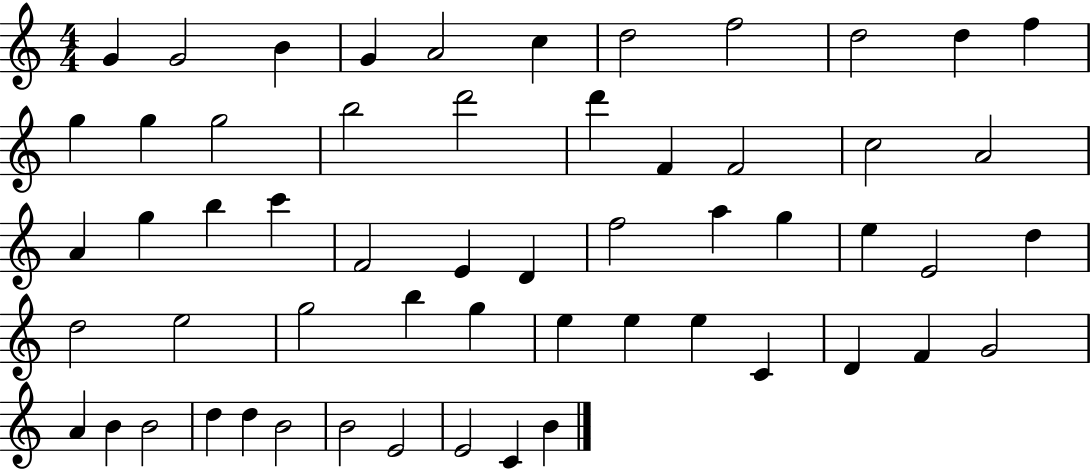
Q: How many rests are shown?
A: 0